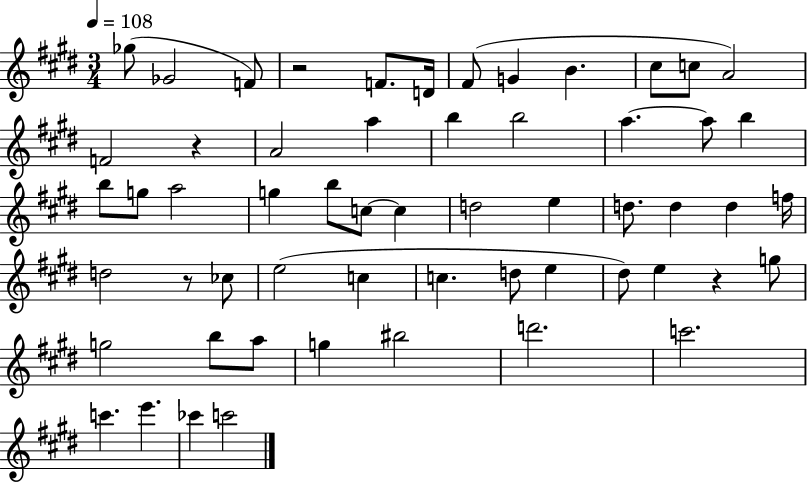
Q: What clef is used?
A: treble